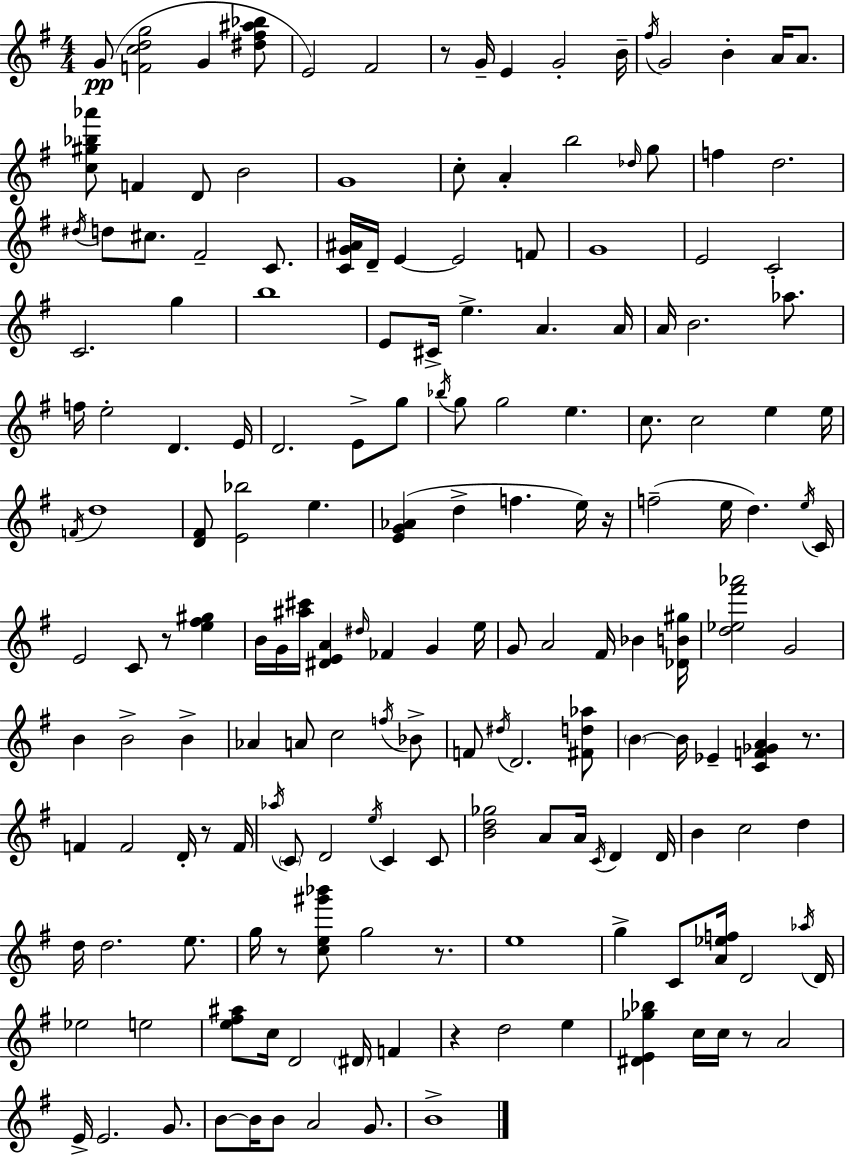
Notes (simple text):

G4/e [F4,C5,D5,G5]/h G4/q [D#5,F#5,A#5,Bb5]/e E4/h F#4/h R/e G4/s E4/q G4/h B4/s {F#5/s} G4/h B4/q A4/s A4/e. [C5,G#5,Bb5,Ab6]/e F4/q D4/e B4/h G4/w C5/e A4/q B5/h {Db5/s} G5/e F5/q D5/h. {D#5/s} D5/e C#5/e. F#4/h C4/e. [C4,G4,A#4]/s D4/s E4/q E4/h F4/e G4/w E4/h C4/h C4/h. G5/q B5/w E4/e C#4/s E5/q. A4/q. A4/s A4/s B4/h. Ab5/e. F5/s E5/h D4/q. E4/s D4/h. E4/e G5/e {Bb5/s} G5/e G5/h E5/q. C5/e. C5/h E5/q E5/s {F4/s} D5/w [D4,F#4]/e [E4,Bb5]/h E5/q. [E4,G4,Ab4]/q D5/q F5/q. E5/s R/s F5/h E5/s D5/q. {E5/s} C4/s E4/h C4/e R/e [E5,F#5,G#5]/q B4/s G4/s [A#5,C#6]/s [D#4,E4,A4]/q {D#5/s} Fb4/q G4/q E5/s G4/e A4/h F#4/s Bb4/q [Db4,B4,G#5]/s [D5,Eb5,F#6,Ab6]/h G4/h B4/q B4/h B4/q Ab4/q A4/e C5/h {F5/s} Bb4/e F4/e {D#5/s} D4/h. [F#4,D5,Ab5]/e B4/q B4/s Eb4/q [C4,F4,Gb4,A4]/q R/e. F4/q F4/h D4/s R/e F4/s {Ab5/s} C4/e D4/h {E5/s} C4/q C4/e [B4,D5,Gb5]/h A4/e A4/s {C4/s} D4/q D4/s B4/q C5/h D5/q D5/s D5/h. E5/e. G5/s R/e [C5,E5,G#6,Bb6]/e G5/h R/e. E5/w G5/q C4/e [A4,Eb5,F5]/s D4/h {Ab5/s} D4/s Eb5/h E5/h [E5,F#5,A#5]/e C5/s D4/h D#4/s F4/q R/q D5/h E5/q [D#4,E4,Gb5,Bb5]/q C5/s C5/s R/e A4/h E4/s E4/h. G4/e. B4/e B4/s B4/e A4/h G4/e. B4/w